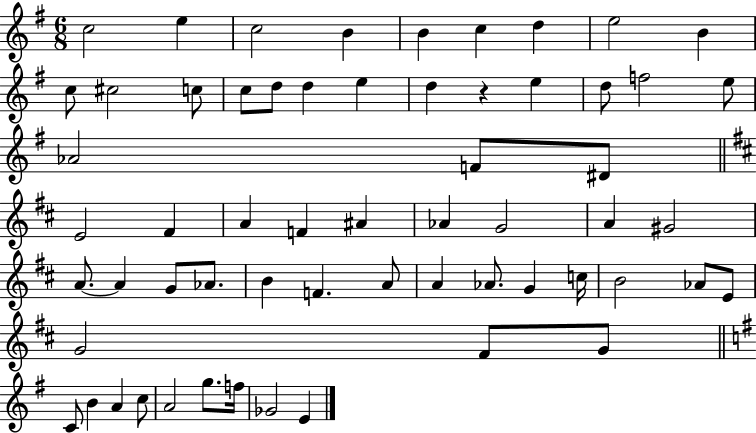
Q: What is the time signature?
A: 6/8